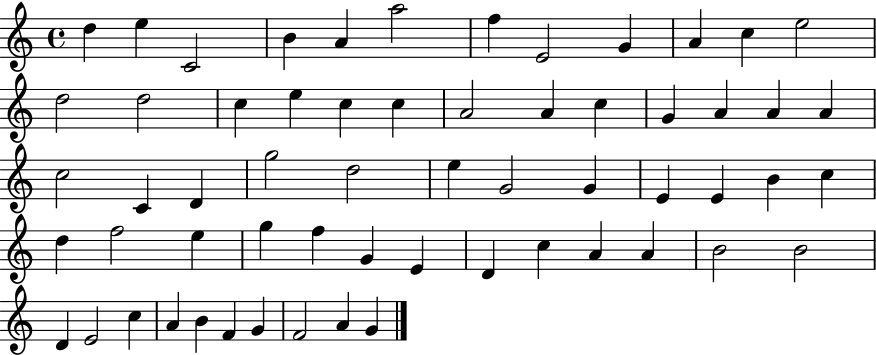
D5/q E5/q C4/h B4/q A4/q A5/h F5/q E4/h G4/q A4/q C5/q E5/h D5/h D5/h C5/q E5/q C5/q C5/q A4/h A4/q C5/q G4/q A4/q A4/q A4/q C5/h C4/q D4/q G5/h D5/h E5/q G4/h G4/q E4/q E4/q B4/q C5/q D5/q F5/h E5/q G5/q F5/q G4/q E4/q D4/q C5/q A4/q A4/q B4/h B4/h D4/q E4/h C5/q A4/q B4/q F4/q G4/q F4/h A4/q G4/q